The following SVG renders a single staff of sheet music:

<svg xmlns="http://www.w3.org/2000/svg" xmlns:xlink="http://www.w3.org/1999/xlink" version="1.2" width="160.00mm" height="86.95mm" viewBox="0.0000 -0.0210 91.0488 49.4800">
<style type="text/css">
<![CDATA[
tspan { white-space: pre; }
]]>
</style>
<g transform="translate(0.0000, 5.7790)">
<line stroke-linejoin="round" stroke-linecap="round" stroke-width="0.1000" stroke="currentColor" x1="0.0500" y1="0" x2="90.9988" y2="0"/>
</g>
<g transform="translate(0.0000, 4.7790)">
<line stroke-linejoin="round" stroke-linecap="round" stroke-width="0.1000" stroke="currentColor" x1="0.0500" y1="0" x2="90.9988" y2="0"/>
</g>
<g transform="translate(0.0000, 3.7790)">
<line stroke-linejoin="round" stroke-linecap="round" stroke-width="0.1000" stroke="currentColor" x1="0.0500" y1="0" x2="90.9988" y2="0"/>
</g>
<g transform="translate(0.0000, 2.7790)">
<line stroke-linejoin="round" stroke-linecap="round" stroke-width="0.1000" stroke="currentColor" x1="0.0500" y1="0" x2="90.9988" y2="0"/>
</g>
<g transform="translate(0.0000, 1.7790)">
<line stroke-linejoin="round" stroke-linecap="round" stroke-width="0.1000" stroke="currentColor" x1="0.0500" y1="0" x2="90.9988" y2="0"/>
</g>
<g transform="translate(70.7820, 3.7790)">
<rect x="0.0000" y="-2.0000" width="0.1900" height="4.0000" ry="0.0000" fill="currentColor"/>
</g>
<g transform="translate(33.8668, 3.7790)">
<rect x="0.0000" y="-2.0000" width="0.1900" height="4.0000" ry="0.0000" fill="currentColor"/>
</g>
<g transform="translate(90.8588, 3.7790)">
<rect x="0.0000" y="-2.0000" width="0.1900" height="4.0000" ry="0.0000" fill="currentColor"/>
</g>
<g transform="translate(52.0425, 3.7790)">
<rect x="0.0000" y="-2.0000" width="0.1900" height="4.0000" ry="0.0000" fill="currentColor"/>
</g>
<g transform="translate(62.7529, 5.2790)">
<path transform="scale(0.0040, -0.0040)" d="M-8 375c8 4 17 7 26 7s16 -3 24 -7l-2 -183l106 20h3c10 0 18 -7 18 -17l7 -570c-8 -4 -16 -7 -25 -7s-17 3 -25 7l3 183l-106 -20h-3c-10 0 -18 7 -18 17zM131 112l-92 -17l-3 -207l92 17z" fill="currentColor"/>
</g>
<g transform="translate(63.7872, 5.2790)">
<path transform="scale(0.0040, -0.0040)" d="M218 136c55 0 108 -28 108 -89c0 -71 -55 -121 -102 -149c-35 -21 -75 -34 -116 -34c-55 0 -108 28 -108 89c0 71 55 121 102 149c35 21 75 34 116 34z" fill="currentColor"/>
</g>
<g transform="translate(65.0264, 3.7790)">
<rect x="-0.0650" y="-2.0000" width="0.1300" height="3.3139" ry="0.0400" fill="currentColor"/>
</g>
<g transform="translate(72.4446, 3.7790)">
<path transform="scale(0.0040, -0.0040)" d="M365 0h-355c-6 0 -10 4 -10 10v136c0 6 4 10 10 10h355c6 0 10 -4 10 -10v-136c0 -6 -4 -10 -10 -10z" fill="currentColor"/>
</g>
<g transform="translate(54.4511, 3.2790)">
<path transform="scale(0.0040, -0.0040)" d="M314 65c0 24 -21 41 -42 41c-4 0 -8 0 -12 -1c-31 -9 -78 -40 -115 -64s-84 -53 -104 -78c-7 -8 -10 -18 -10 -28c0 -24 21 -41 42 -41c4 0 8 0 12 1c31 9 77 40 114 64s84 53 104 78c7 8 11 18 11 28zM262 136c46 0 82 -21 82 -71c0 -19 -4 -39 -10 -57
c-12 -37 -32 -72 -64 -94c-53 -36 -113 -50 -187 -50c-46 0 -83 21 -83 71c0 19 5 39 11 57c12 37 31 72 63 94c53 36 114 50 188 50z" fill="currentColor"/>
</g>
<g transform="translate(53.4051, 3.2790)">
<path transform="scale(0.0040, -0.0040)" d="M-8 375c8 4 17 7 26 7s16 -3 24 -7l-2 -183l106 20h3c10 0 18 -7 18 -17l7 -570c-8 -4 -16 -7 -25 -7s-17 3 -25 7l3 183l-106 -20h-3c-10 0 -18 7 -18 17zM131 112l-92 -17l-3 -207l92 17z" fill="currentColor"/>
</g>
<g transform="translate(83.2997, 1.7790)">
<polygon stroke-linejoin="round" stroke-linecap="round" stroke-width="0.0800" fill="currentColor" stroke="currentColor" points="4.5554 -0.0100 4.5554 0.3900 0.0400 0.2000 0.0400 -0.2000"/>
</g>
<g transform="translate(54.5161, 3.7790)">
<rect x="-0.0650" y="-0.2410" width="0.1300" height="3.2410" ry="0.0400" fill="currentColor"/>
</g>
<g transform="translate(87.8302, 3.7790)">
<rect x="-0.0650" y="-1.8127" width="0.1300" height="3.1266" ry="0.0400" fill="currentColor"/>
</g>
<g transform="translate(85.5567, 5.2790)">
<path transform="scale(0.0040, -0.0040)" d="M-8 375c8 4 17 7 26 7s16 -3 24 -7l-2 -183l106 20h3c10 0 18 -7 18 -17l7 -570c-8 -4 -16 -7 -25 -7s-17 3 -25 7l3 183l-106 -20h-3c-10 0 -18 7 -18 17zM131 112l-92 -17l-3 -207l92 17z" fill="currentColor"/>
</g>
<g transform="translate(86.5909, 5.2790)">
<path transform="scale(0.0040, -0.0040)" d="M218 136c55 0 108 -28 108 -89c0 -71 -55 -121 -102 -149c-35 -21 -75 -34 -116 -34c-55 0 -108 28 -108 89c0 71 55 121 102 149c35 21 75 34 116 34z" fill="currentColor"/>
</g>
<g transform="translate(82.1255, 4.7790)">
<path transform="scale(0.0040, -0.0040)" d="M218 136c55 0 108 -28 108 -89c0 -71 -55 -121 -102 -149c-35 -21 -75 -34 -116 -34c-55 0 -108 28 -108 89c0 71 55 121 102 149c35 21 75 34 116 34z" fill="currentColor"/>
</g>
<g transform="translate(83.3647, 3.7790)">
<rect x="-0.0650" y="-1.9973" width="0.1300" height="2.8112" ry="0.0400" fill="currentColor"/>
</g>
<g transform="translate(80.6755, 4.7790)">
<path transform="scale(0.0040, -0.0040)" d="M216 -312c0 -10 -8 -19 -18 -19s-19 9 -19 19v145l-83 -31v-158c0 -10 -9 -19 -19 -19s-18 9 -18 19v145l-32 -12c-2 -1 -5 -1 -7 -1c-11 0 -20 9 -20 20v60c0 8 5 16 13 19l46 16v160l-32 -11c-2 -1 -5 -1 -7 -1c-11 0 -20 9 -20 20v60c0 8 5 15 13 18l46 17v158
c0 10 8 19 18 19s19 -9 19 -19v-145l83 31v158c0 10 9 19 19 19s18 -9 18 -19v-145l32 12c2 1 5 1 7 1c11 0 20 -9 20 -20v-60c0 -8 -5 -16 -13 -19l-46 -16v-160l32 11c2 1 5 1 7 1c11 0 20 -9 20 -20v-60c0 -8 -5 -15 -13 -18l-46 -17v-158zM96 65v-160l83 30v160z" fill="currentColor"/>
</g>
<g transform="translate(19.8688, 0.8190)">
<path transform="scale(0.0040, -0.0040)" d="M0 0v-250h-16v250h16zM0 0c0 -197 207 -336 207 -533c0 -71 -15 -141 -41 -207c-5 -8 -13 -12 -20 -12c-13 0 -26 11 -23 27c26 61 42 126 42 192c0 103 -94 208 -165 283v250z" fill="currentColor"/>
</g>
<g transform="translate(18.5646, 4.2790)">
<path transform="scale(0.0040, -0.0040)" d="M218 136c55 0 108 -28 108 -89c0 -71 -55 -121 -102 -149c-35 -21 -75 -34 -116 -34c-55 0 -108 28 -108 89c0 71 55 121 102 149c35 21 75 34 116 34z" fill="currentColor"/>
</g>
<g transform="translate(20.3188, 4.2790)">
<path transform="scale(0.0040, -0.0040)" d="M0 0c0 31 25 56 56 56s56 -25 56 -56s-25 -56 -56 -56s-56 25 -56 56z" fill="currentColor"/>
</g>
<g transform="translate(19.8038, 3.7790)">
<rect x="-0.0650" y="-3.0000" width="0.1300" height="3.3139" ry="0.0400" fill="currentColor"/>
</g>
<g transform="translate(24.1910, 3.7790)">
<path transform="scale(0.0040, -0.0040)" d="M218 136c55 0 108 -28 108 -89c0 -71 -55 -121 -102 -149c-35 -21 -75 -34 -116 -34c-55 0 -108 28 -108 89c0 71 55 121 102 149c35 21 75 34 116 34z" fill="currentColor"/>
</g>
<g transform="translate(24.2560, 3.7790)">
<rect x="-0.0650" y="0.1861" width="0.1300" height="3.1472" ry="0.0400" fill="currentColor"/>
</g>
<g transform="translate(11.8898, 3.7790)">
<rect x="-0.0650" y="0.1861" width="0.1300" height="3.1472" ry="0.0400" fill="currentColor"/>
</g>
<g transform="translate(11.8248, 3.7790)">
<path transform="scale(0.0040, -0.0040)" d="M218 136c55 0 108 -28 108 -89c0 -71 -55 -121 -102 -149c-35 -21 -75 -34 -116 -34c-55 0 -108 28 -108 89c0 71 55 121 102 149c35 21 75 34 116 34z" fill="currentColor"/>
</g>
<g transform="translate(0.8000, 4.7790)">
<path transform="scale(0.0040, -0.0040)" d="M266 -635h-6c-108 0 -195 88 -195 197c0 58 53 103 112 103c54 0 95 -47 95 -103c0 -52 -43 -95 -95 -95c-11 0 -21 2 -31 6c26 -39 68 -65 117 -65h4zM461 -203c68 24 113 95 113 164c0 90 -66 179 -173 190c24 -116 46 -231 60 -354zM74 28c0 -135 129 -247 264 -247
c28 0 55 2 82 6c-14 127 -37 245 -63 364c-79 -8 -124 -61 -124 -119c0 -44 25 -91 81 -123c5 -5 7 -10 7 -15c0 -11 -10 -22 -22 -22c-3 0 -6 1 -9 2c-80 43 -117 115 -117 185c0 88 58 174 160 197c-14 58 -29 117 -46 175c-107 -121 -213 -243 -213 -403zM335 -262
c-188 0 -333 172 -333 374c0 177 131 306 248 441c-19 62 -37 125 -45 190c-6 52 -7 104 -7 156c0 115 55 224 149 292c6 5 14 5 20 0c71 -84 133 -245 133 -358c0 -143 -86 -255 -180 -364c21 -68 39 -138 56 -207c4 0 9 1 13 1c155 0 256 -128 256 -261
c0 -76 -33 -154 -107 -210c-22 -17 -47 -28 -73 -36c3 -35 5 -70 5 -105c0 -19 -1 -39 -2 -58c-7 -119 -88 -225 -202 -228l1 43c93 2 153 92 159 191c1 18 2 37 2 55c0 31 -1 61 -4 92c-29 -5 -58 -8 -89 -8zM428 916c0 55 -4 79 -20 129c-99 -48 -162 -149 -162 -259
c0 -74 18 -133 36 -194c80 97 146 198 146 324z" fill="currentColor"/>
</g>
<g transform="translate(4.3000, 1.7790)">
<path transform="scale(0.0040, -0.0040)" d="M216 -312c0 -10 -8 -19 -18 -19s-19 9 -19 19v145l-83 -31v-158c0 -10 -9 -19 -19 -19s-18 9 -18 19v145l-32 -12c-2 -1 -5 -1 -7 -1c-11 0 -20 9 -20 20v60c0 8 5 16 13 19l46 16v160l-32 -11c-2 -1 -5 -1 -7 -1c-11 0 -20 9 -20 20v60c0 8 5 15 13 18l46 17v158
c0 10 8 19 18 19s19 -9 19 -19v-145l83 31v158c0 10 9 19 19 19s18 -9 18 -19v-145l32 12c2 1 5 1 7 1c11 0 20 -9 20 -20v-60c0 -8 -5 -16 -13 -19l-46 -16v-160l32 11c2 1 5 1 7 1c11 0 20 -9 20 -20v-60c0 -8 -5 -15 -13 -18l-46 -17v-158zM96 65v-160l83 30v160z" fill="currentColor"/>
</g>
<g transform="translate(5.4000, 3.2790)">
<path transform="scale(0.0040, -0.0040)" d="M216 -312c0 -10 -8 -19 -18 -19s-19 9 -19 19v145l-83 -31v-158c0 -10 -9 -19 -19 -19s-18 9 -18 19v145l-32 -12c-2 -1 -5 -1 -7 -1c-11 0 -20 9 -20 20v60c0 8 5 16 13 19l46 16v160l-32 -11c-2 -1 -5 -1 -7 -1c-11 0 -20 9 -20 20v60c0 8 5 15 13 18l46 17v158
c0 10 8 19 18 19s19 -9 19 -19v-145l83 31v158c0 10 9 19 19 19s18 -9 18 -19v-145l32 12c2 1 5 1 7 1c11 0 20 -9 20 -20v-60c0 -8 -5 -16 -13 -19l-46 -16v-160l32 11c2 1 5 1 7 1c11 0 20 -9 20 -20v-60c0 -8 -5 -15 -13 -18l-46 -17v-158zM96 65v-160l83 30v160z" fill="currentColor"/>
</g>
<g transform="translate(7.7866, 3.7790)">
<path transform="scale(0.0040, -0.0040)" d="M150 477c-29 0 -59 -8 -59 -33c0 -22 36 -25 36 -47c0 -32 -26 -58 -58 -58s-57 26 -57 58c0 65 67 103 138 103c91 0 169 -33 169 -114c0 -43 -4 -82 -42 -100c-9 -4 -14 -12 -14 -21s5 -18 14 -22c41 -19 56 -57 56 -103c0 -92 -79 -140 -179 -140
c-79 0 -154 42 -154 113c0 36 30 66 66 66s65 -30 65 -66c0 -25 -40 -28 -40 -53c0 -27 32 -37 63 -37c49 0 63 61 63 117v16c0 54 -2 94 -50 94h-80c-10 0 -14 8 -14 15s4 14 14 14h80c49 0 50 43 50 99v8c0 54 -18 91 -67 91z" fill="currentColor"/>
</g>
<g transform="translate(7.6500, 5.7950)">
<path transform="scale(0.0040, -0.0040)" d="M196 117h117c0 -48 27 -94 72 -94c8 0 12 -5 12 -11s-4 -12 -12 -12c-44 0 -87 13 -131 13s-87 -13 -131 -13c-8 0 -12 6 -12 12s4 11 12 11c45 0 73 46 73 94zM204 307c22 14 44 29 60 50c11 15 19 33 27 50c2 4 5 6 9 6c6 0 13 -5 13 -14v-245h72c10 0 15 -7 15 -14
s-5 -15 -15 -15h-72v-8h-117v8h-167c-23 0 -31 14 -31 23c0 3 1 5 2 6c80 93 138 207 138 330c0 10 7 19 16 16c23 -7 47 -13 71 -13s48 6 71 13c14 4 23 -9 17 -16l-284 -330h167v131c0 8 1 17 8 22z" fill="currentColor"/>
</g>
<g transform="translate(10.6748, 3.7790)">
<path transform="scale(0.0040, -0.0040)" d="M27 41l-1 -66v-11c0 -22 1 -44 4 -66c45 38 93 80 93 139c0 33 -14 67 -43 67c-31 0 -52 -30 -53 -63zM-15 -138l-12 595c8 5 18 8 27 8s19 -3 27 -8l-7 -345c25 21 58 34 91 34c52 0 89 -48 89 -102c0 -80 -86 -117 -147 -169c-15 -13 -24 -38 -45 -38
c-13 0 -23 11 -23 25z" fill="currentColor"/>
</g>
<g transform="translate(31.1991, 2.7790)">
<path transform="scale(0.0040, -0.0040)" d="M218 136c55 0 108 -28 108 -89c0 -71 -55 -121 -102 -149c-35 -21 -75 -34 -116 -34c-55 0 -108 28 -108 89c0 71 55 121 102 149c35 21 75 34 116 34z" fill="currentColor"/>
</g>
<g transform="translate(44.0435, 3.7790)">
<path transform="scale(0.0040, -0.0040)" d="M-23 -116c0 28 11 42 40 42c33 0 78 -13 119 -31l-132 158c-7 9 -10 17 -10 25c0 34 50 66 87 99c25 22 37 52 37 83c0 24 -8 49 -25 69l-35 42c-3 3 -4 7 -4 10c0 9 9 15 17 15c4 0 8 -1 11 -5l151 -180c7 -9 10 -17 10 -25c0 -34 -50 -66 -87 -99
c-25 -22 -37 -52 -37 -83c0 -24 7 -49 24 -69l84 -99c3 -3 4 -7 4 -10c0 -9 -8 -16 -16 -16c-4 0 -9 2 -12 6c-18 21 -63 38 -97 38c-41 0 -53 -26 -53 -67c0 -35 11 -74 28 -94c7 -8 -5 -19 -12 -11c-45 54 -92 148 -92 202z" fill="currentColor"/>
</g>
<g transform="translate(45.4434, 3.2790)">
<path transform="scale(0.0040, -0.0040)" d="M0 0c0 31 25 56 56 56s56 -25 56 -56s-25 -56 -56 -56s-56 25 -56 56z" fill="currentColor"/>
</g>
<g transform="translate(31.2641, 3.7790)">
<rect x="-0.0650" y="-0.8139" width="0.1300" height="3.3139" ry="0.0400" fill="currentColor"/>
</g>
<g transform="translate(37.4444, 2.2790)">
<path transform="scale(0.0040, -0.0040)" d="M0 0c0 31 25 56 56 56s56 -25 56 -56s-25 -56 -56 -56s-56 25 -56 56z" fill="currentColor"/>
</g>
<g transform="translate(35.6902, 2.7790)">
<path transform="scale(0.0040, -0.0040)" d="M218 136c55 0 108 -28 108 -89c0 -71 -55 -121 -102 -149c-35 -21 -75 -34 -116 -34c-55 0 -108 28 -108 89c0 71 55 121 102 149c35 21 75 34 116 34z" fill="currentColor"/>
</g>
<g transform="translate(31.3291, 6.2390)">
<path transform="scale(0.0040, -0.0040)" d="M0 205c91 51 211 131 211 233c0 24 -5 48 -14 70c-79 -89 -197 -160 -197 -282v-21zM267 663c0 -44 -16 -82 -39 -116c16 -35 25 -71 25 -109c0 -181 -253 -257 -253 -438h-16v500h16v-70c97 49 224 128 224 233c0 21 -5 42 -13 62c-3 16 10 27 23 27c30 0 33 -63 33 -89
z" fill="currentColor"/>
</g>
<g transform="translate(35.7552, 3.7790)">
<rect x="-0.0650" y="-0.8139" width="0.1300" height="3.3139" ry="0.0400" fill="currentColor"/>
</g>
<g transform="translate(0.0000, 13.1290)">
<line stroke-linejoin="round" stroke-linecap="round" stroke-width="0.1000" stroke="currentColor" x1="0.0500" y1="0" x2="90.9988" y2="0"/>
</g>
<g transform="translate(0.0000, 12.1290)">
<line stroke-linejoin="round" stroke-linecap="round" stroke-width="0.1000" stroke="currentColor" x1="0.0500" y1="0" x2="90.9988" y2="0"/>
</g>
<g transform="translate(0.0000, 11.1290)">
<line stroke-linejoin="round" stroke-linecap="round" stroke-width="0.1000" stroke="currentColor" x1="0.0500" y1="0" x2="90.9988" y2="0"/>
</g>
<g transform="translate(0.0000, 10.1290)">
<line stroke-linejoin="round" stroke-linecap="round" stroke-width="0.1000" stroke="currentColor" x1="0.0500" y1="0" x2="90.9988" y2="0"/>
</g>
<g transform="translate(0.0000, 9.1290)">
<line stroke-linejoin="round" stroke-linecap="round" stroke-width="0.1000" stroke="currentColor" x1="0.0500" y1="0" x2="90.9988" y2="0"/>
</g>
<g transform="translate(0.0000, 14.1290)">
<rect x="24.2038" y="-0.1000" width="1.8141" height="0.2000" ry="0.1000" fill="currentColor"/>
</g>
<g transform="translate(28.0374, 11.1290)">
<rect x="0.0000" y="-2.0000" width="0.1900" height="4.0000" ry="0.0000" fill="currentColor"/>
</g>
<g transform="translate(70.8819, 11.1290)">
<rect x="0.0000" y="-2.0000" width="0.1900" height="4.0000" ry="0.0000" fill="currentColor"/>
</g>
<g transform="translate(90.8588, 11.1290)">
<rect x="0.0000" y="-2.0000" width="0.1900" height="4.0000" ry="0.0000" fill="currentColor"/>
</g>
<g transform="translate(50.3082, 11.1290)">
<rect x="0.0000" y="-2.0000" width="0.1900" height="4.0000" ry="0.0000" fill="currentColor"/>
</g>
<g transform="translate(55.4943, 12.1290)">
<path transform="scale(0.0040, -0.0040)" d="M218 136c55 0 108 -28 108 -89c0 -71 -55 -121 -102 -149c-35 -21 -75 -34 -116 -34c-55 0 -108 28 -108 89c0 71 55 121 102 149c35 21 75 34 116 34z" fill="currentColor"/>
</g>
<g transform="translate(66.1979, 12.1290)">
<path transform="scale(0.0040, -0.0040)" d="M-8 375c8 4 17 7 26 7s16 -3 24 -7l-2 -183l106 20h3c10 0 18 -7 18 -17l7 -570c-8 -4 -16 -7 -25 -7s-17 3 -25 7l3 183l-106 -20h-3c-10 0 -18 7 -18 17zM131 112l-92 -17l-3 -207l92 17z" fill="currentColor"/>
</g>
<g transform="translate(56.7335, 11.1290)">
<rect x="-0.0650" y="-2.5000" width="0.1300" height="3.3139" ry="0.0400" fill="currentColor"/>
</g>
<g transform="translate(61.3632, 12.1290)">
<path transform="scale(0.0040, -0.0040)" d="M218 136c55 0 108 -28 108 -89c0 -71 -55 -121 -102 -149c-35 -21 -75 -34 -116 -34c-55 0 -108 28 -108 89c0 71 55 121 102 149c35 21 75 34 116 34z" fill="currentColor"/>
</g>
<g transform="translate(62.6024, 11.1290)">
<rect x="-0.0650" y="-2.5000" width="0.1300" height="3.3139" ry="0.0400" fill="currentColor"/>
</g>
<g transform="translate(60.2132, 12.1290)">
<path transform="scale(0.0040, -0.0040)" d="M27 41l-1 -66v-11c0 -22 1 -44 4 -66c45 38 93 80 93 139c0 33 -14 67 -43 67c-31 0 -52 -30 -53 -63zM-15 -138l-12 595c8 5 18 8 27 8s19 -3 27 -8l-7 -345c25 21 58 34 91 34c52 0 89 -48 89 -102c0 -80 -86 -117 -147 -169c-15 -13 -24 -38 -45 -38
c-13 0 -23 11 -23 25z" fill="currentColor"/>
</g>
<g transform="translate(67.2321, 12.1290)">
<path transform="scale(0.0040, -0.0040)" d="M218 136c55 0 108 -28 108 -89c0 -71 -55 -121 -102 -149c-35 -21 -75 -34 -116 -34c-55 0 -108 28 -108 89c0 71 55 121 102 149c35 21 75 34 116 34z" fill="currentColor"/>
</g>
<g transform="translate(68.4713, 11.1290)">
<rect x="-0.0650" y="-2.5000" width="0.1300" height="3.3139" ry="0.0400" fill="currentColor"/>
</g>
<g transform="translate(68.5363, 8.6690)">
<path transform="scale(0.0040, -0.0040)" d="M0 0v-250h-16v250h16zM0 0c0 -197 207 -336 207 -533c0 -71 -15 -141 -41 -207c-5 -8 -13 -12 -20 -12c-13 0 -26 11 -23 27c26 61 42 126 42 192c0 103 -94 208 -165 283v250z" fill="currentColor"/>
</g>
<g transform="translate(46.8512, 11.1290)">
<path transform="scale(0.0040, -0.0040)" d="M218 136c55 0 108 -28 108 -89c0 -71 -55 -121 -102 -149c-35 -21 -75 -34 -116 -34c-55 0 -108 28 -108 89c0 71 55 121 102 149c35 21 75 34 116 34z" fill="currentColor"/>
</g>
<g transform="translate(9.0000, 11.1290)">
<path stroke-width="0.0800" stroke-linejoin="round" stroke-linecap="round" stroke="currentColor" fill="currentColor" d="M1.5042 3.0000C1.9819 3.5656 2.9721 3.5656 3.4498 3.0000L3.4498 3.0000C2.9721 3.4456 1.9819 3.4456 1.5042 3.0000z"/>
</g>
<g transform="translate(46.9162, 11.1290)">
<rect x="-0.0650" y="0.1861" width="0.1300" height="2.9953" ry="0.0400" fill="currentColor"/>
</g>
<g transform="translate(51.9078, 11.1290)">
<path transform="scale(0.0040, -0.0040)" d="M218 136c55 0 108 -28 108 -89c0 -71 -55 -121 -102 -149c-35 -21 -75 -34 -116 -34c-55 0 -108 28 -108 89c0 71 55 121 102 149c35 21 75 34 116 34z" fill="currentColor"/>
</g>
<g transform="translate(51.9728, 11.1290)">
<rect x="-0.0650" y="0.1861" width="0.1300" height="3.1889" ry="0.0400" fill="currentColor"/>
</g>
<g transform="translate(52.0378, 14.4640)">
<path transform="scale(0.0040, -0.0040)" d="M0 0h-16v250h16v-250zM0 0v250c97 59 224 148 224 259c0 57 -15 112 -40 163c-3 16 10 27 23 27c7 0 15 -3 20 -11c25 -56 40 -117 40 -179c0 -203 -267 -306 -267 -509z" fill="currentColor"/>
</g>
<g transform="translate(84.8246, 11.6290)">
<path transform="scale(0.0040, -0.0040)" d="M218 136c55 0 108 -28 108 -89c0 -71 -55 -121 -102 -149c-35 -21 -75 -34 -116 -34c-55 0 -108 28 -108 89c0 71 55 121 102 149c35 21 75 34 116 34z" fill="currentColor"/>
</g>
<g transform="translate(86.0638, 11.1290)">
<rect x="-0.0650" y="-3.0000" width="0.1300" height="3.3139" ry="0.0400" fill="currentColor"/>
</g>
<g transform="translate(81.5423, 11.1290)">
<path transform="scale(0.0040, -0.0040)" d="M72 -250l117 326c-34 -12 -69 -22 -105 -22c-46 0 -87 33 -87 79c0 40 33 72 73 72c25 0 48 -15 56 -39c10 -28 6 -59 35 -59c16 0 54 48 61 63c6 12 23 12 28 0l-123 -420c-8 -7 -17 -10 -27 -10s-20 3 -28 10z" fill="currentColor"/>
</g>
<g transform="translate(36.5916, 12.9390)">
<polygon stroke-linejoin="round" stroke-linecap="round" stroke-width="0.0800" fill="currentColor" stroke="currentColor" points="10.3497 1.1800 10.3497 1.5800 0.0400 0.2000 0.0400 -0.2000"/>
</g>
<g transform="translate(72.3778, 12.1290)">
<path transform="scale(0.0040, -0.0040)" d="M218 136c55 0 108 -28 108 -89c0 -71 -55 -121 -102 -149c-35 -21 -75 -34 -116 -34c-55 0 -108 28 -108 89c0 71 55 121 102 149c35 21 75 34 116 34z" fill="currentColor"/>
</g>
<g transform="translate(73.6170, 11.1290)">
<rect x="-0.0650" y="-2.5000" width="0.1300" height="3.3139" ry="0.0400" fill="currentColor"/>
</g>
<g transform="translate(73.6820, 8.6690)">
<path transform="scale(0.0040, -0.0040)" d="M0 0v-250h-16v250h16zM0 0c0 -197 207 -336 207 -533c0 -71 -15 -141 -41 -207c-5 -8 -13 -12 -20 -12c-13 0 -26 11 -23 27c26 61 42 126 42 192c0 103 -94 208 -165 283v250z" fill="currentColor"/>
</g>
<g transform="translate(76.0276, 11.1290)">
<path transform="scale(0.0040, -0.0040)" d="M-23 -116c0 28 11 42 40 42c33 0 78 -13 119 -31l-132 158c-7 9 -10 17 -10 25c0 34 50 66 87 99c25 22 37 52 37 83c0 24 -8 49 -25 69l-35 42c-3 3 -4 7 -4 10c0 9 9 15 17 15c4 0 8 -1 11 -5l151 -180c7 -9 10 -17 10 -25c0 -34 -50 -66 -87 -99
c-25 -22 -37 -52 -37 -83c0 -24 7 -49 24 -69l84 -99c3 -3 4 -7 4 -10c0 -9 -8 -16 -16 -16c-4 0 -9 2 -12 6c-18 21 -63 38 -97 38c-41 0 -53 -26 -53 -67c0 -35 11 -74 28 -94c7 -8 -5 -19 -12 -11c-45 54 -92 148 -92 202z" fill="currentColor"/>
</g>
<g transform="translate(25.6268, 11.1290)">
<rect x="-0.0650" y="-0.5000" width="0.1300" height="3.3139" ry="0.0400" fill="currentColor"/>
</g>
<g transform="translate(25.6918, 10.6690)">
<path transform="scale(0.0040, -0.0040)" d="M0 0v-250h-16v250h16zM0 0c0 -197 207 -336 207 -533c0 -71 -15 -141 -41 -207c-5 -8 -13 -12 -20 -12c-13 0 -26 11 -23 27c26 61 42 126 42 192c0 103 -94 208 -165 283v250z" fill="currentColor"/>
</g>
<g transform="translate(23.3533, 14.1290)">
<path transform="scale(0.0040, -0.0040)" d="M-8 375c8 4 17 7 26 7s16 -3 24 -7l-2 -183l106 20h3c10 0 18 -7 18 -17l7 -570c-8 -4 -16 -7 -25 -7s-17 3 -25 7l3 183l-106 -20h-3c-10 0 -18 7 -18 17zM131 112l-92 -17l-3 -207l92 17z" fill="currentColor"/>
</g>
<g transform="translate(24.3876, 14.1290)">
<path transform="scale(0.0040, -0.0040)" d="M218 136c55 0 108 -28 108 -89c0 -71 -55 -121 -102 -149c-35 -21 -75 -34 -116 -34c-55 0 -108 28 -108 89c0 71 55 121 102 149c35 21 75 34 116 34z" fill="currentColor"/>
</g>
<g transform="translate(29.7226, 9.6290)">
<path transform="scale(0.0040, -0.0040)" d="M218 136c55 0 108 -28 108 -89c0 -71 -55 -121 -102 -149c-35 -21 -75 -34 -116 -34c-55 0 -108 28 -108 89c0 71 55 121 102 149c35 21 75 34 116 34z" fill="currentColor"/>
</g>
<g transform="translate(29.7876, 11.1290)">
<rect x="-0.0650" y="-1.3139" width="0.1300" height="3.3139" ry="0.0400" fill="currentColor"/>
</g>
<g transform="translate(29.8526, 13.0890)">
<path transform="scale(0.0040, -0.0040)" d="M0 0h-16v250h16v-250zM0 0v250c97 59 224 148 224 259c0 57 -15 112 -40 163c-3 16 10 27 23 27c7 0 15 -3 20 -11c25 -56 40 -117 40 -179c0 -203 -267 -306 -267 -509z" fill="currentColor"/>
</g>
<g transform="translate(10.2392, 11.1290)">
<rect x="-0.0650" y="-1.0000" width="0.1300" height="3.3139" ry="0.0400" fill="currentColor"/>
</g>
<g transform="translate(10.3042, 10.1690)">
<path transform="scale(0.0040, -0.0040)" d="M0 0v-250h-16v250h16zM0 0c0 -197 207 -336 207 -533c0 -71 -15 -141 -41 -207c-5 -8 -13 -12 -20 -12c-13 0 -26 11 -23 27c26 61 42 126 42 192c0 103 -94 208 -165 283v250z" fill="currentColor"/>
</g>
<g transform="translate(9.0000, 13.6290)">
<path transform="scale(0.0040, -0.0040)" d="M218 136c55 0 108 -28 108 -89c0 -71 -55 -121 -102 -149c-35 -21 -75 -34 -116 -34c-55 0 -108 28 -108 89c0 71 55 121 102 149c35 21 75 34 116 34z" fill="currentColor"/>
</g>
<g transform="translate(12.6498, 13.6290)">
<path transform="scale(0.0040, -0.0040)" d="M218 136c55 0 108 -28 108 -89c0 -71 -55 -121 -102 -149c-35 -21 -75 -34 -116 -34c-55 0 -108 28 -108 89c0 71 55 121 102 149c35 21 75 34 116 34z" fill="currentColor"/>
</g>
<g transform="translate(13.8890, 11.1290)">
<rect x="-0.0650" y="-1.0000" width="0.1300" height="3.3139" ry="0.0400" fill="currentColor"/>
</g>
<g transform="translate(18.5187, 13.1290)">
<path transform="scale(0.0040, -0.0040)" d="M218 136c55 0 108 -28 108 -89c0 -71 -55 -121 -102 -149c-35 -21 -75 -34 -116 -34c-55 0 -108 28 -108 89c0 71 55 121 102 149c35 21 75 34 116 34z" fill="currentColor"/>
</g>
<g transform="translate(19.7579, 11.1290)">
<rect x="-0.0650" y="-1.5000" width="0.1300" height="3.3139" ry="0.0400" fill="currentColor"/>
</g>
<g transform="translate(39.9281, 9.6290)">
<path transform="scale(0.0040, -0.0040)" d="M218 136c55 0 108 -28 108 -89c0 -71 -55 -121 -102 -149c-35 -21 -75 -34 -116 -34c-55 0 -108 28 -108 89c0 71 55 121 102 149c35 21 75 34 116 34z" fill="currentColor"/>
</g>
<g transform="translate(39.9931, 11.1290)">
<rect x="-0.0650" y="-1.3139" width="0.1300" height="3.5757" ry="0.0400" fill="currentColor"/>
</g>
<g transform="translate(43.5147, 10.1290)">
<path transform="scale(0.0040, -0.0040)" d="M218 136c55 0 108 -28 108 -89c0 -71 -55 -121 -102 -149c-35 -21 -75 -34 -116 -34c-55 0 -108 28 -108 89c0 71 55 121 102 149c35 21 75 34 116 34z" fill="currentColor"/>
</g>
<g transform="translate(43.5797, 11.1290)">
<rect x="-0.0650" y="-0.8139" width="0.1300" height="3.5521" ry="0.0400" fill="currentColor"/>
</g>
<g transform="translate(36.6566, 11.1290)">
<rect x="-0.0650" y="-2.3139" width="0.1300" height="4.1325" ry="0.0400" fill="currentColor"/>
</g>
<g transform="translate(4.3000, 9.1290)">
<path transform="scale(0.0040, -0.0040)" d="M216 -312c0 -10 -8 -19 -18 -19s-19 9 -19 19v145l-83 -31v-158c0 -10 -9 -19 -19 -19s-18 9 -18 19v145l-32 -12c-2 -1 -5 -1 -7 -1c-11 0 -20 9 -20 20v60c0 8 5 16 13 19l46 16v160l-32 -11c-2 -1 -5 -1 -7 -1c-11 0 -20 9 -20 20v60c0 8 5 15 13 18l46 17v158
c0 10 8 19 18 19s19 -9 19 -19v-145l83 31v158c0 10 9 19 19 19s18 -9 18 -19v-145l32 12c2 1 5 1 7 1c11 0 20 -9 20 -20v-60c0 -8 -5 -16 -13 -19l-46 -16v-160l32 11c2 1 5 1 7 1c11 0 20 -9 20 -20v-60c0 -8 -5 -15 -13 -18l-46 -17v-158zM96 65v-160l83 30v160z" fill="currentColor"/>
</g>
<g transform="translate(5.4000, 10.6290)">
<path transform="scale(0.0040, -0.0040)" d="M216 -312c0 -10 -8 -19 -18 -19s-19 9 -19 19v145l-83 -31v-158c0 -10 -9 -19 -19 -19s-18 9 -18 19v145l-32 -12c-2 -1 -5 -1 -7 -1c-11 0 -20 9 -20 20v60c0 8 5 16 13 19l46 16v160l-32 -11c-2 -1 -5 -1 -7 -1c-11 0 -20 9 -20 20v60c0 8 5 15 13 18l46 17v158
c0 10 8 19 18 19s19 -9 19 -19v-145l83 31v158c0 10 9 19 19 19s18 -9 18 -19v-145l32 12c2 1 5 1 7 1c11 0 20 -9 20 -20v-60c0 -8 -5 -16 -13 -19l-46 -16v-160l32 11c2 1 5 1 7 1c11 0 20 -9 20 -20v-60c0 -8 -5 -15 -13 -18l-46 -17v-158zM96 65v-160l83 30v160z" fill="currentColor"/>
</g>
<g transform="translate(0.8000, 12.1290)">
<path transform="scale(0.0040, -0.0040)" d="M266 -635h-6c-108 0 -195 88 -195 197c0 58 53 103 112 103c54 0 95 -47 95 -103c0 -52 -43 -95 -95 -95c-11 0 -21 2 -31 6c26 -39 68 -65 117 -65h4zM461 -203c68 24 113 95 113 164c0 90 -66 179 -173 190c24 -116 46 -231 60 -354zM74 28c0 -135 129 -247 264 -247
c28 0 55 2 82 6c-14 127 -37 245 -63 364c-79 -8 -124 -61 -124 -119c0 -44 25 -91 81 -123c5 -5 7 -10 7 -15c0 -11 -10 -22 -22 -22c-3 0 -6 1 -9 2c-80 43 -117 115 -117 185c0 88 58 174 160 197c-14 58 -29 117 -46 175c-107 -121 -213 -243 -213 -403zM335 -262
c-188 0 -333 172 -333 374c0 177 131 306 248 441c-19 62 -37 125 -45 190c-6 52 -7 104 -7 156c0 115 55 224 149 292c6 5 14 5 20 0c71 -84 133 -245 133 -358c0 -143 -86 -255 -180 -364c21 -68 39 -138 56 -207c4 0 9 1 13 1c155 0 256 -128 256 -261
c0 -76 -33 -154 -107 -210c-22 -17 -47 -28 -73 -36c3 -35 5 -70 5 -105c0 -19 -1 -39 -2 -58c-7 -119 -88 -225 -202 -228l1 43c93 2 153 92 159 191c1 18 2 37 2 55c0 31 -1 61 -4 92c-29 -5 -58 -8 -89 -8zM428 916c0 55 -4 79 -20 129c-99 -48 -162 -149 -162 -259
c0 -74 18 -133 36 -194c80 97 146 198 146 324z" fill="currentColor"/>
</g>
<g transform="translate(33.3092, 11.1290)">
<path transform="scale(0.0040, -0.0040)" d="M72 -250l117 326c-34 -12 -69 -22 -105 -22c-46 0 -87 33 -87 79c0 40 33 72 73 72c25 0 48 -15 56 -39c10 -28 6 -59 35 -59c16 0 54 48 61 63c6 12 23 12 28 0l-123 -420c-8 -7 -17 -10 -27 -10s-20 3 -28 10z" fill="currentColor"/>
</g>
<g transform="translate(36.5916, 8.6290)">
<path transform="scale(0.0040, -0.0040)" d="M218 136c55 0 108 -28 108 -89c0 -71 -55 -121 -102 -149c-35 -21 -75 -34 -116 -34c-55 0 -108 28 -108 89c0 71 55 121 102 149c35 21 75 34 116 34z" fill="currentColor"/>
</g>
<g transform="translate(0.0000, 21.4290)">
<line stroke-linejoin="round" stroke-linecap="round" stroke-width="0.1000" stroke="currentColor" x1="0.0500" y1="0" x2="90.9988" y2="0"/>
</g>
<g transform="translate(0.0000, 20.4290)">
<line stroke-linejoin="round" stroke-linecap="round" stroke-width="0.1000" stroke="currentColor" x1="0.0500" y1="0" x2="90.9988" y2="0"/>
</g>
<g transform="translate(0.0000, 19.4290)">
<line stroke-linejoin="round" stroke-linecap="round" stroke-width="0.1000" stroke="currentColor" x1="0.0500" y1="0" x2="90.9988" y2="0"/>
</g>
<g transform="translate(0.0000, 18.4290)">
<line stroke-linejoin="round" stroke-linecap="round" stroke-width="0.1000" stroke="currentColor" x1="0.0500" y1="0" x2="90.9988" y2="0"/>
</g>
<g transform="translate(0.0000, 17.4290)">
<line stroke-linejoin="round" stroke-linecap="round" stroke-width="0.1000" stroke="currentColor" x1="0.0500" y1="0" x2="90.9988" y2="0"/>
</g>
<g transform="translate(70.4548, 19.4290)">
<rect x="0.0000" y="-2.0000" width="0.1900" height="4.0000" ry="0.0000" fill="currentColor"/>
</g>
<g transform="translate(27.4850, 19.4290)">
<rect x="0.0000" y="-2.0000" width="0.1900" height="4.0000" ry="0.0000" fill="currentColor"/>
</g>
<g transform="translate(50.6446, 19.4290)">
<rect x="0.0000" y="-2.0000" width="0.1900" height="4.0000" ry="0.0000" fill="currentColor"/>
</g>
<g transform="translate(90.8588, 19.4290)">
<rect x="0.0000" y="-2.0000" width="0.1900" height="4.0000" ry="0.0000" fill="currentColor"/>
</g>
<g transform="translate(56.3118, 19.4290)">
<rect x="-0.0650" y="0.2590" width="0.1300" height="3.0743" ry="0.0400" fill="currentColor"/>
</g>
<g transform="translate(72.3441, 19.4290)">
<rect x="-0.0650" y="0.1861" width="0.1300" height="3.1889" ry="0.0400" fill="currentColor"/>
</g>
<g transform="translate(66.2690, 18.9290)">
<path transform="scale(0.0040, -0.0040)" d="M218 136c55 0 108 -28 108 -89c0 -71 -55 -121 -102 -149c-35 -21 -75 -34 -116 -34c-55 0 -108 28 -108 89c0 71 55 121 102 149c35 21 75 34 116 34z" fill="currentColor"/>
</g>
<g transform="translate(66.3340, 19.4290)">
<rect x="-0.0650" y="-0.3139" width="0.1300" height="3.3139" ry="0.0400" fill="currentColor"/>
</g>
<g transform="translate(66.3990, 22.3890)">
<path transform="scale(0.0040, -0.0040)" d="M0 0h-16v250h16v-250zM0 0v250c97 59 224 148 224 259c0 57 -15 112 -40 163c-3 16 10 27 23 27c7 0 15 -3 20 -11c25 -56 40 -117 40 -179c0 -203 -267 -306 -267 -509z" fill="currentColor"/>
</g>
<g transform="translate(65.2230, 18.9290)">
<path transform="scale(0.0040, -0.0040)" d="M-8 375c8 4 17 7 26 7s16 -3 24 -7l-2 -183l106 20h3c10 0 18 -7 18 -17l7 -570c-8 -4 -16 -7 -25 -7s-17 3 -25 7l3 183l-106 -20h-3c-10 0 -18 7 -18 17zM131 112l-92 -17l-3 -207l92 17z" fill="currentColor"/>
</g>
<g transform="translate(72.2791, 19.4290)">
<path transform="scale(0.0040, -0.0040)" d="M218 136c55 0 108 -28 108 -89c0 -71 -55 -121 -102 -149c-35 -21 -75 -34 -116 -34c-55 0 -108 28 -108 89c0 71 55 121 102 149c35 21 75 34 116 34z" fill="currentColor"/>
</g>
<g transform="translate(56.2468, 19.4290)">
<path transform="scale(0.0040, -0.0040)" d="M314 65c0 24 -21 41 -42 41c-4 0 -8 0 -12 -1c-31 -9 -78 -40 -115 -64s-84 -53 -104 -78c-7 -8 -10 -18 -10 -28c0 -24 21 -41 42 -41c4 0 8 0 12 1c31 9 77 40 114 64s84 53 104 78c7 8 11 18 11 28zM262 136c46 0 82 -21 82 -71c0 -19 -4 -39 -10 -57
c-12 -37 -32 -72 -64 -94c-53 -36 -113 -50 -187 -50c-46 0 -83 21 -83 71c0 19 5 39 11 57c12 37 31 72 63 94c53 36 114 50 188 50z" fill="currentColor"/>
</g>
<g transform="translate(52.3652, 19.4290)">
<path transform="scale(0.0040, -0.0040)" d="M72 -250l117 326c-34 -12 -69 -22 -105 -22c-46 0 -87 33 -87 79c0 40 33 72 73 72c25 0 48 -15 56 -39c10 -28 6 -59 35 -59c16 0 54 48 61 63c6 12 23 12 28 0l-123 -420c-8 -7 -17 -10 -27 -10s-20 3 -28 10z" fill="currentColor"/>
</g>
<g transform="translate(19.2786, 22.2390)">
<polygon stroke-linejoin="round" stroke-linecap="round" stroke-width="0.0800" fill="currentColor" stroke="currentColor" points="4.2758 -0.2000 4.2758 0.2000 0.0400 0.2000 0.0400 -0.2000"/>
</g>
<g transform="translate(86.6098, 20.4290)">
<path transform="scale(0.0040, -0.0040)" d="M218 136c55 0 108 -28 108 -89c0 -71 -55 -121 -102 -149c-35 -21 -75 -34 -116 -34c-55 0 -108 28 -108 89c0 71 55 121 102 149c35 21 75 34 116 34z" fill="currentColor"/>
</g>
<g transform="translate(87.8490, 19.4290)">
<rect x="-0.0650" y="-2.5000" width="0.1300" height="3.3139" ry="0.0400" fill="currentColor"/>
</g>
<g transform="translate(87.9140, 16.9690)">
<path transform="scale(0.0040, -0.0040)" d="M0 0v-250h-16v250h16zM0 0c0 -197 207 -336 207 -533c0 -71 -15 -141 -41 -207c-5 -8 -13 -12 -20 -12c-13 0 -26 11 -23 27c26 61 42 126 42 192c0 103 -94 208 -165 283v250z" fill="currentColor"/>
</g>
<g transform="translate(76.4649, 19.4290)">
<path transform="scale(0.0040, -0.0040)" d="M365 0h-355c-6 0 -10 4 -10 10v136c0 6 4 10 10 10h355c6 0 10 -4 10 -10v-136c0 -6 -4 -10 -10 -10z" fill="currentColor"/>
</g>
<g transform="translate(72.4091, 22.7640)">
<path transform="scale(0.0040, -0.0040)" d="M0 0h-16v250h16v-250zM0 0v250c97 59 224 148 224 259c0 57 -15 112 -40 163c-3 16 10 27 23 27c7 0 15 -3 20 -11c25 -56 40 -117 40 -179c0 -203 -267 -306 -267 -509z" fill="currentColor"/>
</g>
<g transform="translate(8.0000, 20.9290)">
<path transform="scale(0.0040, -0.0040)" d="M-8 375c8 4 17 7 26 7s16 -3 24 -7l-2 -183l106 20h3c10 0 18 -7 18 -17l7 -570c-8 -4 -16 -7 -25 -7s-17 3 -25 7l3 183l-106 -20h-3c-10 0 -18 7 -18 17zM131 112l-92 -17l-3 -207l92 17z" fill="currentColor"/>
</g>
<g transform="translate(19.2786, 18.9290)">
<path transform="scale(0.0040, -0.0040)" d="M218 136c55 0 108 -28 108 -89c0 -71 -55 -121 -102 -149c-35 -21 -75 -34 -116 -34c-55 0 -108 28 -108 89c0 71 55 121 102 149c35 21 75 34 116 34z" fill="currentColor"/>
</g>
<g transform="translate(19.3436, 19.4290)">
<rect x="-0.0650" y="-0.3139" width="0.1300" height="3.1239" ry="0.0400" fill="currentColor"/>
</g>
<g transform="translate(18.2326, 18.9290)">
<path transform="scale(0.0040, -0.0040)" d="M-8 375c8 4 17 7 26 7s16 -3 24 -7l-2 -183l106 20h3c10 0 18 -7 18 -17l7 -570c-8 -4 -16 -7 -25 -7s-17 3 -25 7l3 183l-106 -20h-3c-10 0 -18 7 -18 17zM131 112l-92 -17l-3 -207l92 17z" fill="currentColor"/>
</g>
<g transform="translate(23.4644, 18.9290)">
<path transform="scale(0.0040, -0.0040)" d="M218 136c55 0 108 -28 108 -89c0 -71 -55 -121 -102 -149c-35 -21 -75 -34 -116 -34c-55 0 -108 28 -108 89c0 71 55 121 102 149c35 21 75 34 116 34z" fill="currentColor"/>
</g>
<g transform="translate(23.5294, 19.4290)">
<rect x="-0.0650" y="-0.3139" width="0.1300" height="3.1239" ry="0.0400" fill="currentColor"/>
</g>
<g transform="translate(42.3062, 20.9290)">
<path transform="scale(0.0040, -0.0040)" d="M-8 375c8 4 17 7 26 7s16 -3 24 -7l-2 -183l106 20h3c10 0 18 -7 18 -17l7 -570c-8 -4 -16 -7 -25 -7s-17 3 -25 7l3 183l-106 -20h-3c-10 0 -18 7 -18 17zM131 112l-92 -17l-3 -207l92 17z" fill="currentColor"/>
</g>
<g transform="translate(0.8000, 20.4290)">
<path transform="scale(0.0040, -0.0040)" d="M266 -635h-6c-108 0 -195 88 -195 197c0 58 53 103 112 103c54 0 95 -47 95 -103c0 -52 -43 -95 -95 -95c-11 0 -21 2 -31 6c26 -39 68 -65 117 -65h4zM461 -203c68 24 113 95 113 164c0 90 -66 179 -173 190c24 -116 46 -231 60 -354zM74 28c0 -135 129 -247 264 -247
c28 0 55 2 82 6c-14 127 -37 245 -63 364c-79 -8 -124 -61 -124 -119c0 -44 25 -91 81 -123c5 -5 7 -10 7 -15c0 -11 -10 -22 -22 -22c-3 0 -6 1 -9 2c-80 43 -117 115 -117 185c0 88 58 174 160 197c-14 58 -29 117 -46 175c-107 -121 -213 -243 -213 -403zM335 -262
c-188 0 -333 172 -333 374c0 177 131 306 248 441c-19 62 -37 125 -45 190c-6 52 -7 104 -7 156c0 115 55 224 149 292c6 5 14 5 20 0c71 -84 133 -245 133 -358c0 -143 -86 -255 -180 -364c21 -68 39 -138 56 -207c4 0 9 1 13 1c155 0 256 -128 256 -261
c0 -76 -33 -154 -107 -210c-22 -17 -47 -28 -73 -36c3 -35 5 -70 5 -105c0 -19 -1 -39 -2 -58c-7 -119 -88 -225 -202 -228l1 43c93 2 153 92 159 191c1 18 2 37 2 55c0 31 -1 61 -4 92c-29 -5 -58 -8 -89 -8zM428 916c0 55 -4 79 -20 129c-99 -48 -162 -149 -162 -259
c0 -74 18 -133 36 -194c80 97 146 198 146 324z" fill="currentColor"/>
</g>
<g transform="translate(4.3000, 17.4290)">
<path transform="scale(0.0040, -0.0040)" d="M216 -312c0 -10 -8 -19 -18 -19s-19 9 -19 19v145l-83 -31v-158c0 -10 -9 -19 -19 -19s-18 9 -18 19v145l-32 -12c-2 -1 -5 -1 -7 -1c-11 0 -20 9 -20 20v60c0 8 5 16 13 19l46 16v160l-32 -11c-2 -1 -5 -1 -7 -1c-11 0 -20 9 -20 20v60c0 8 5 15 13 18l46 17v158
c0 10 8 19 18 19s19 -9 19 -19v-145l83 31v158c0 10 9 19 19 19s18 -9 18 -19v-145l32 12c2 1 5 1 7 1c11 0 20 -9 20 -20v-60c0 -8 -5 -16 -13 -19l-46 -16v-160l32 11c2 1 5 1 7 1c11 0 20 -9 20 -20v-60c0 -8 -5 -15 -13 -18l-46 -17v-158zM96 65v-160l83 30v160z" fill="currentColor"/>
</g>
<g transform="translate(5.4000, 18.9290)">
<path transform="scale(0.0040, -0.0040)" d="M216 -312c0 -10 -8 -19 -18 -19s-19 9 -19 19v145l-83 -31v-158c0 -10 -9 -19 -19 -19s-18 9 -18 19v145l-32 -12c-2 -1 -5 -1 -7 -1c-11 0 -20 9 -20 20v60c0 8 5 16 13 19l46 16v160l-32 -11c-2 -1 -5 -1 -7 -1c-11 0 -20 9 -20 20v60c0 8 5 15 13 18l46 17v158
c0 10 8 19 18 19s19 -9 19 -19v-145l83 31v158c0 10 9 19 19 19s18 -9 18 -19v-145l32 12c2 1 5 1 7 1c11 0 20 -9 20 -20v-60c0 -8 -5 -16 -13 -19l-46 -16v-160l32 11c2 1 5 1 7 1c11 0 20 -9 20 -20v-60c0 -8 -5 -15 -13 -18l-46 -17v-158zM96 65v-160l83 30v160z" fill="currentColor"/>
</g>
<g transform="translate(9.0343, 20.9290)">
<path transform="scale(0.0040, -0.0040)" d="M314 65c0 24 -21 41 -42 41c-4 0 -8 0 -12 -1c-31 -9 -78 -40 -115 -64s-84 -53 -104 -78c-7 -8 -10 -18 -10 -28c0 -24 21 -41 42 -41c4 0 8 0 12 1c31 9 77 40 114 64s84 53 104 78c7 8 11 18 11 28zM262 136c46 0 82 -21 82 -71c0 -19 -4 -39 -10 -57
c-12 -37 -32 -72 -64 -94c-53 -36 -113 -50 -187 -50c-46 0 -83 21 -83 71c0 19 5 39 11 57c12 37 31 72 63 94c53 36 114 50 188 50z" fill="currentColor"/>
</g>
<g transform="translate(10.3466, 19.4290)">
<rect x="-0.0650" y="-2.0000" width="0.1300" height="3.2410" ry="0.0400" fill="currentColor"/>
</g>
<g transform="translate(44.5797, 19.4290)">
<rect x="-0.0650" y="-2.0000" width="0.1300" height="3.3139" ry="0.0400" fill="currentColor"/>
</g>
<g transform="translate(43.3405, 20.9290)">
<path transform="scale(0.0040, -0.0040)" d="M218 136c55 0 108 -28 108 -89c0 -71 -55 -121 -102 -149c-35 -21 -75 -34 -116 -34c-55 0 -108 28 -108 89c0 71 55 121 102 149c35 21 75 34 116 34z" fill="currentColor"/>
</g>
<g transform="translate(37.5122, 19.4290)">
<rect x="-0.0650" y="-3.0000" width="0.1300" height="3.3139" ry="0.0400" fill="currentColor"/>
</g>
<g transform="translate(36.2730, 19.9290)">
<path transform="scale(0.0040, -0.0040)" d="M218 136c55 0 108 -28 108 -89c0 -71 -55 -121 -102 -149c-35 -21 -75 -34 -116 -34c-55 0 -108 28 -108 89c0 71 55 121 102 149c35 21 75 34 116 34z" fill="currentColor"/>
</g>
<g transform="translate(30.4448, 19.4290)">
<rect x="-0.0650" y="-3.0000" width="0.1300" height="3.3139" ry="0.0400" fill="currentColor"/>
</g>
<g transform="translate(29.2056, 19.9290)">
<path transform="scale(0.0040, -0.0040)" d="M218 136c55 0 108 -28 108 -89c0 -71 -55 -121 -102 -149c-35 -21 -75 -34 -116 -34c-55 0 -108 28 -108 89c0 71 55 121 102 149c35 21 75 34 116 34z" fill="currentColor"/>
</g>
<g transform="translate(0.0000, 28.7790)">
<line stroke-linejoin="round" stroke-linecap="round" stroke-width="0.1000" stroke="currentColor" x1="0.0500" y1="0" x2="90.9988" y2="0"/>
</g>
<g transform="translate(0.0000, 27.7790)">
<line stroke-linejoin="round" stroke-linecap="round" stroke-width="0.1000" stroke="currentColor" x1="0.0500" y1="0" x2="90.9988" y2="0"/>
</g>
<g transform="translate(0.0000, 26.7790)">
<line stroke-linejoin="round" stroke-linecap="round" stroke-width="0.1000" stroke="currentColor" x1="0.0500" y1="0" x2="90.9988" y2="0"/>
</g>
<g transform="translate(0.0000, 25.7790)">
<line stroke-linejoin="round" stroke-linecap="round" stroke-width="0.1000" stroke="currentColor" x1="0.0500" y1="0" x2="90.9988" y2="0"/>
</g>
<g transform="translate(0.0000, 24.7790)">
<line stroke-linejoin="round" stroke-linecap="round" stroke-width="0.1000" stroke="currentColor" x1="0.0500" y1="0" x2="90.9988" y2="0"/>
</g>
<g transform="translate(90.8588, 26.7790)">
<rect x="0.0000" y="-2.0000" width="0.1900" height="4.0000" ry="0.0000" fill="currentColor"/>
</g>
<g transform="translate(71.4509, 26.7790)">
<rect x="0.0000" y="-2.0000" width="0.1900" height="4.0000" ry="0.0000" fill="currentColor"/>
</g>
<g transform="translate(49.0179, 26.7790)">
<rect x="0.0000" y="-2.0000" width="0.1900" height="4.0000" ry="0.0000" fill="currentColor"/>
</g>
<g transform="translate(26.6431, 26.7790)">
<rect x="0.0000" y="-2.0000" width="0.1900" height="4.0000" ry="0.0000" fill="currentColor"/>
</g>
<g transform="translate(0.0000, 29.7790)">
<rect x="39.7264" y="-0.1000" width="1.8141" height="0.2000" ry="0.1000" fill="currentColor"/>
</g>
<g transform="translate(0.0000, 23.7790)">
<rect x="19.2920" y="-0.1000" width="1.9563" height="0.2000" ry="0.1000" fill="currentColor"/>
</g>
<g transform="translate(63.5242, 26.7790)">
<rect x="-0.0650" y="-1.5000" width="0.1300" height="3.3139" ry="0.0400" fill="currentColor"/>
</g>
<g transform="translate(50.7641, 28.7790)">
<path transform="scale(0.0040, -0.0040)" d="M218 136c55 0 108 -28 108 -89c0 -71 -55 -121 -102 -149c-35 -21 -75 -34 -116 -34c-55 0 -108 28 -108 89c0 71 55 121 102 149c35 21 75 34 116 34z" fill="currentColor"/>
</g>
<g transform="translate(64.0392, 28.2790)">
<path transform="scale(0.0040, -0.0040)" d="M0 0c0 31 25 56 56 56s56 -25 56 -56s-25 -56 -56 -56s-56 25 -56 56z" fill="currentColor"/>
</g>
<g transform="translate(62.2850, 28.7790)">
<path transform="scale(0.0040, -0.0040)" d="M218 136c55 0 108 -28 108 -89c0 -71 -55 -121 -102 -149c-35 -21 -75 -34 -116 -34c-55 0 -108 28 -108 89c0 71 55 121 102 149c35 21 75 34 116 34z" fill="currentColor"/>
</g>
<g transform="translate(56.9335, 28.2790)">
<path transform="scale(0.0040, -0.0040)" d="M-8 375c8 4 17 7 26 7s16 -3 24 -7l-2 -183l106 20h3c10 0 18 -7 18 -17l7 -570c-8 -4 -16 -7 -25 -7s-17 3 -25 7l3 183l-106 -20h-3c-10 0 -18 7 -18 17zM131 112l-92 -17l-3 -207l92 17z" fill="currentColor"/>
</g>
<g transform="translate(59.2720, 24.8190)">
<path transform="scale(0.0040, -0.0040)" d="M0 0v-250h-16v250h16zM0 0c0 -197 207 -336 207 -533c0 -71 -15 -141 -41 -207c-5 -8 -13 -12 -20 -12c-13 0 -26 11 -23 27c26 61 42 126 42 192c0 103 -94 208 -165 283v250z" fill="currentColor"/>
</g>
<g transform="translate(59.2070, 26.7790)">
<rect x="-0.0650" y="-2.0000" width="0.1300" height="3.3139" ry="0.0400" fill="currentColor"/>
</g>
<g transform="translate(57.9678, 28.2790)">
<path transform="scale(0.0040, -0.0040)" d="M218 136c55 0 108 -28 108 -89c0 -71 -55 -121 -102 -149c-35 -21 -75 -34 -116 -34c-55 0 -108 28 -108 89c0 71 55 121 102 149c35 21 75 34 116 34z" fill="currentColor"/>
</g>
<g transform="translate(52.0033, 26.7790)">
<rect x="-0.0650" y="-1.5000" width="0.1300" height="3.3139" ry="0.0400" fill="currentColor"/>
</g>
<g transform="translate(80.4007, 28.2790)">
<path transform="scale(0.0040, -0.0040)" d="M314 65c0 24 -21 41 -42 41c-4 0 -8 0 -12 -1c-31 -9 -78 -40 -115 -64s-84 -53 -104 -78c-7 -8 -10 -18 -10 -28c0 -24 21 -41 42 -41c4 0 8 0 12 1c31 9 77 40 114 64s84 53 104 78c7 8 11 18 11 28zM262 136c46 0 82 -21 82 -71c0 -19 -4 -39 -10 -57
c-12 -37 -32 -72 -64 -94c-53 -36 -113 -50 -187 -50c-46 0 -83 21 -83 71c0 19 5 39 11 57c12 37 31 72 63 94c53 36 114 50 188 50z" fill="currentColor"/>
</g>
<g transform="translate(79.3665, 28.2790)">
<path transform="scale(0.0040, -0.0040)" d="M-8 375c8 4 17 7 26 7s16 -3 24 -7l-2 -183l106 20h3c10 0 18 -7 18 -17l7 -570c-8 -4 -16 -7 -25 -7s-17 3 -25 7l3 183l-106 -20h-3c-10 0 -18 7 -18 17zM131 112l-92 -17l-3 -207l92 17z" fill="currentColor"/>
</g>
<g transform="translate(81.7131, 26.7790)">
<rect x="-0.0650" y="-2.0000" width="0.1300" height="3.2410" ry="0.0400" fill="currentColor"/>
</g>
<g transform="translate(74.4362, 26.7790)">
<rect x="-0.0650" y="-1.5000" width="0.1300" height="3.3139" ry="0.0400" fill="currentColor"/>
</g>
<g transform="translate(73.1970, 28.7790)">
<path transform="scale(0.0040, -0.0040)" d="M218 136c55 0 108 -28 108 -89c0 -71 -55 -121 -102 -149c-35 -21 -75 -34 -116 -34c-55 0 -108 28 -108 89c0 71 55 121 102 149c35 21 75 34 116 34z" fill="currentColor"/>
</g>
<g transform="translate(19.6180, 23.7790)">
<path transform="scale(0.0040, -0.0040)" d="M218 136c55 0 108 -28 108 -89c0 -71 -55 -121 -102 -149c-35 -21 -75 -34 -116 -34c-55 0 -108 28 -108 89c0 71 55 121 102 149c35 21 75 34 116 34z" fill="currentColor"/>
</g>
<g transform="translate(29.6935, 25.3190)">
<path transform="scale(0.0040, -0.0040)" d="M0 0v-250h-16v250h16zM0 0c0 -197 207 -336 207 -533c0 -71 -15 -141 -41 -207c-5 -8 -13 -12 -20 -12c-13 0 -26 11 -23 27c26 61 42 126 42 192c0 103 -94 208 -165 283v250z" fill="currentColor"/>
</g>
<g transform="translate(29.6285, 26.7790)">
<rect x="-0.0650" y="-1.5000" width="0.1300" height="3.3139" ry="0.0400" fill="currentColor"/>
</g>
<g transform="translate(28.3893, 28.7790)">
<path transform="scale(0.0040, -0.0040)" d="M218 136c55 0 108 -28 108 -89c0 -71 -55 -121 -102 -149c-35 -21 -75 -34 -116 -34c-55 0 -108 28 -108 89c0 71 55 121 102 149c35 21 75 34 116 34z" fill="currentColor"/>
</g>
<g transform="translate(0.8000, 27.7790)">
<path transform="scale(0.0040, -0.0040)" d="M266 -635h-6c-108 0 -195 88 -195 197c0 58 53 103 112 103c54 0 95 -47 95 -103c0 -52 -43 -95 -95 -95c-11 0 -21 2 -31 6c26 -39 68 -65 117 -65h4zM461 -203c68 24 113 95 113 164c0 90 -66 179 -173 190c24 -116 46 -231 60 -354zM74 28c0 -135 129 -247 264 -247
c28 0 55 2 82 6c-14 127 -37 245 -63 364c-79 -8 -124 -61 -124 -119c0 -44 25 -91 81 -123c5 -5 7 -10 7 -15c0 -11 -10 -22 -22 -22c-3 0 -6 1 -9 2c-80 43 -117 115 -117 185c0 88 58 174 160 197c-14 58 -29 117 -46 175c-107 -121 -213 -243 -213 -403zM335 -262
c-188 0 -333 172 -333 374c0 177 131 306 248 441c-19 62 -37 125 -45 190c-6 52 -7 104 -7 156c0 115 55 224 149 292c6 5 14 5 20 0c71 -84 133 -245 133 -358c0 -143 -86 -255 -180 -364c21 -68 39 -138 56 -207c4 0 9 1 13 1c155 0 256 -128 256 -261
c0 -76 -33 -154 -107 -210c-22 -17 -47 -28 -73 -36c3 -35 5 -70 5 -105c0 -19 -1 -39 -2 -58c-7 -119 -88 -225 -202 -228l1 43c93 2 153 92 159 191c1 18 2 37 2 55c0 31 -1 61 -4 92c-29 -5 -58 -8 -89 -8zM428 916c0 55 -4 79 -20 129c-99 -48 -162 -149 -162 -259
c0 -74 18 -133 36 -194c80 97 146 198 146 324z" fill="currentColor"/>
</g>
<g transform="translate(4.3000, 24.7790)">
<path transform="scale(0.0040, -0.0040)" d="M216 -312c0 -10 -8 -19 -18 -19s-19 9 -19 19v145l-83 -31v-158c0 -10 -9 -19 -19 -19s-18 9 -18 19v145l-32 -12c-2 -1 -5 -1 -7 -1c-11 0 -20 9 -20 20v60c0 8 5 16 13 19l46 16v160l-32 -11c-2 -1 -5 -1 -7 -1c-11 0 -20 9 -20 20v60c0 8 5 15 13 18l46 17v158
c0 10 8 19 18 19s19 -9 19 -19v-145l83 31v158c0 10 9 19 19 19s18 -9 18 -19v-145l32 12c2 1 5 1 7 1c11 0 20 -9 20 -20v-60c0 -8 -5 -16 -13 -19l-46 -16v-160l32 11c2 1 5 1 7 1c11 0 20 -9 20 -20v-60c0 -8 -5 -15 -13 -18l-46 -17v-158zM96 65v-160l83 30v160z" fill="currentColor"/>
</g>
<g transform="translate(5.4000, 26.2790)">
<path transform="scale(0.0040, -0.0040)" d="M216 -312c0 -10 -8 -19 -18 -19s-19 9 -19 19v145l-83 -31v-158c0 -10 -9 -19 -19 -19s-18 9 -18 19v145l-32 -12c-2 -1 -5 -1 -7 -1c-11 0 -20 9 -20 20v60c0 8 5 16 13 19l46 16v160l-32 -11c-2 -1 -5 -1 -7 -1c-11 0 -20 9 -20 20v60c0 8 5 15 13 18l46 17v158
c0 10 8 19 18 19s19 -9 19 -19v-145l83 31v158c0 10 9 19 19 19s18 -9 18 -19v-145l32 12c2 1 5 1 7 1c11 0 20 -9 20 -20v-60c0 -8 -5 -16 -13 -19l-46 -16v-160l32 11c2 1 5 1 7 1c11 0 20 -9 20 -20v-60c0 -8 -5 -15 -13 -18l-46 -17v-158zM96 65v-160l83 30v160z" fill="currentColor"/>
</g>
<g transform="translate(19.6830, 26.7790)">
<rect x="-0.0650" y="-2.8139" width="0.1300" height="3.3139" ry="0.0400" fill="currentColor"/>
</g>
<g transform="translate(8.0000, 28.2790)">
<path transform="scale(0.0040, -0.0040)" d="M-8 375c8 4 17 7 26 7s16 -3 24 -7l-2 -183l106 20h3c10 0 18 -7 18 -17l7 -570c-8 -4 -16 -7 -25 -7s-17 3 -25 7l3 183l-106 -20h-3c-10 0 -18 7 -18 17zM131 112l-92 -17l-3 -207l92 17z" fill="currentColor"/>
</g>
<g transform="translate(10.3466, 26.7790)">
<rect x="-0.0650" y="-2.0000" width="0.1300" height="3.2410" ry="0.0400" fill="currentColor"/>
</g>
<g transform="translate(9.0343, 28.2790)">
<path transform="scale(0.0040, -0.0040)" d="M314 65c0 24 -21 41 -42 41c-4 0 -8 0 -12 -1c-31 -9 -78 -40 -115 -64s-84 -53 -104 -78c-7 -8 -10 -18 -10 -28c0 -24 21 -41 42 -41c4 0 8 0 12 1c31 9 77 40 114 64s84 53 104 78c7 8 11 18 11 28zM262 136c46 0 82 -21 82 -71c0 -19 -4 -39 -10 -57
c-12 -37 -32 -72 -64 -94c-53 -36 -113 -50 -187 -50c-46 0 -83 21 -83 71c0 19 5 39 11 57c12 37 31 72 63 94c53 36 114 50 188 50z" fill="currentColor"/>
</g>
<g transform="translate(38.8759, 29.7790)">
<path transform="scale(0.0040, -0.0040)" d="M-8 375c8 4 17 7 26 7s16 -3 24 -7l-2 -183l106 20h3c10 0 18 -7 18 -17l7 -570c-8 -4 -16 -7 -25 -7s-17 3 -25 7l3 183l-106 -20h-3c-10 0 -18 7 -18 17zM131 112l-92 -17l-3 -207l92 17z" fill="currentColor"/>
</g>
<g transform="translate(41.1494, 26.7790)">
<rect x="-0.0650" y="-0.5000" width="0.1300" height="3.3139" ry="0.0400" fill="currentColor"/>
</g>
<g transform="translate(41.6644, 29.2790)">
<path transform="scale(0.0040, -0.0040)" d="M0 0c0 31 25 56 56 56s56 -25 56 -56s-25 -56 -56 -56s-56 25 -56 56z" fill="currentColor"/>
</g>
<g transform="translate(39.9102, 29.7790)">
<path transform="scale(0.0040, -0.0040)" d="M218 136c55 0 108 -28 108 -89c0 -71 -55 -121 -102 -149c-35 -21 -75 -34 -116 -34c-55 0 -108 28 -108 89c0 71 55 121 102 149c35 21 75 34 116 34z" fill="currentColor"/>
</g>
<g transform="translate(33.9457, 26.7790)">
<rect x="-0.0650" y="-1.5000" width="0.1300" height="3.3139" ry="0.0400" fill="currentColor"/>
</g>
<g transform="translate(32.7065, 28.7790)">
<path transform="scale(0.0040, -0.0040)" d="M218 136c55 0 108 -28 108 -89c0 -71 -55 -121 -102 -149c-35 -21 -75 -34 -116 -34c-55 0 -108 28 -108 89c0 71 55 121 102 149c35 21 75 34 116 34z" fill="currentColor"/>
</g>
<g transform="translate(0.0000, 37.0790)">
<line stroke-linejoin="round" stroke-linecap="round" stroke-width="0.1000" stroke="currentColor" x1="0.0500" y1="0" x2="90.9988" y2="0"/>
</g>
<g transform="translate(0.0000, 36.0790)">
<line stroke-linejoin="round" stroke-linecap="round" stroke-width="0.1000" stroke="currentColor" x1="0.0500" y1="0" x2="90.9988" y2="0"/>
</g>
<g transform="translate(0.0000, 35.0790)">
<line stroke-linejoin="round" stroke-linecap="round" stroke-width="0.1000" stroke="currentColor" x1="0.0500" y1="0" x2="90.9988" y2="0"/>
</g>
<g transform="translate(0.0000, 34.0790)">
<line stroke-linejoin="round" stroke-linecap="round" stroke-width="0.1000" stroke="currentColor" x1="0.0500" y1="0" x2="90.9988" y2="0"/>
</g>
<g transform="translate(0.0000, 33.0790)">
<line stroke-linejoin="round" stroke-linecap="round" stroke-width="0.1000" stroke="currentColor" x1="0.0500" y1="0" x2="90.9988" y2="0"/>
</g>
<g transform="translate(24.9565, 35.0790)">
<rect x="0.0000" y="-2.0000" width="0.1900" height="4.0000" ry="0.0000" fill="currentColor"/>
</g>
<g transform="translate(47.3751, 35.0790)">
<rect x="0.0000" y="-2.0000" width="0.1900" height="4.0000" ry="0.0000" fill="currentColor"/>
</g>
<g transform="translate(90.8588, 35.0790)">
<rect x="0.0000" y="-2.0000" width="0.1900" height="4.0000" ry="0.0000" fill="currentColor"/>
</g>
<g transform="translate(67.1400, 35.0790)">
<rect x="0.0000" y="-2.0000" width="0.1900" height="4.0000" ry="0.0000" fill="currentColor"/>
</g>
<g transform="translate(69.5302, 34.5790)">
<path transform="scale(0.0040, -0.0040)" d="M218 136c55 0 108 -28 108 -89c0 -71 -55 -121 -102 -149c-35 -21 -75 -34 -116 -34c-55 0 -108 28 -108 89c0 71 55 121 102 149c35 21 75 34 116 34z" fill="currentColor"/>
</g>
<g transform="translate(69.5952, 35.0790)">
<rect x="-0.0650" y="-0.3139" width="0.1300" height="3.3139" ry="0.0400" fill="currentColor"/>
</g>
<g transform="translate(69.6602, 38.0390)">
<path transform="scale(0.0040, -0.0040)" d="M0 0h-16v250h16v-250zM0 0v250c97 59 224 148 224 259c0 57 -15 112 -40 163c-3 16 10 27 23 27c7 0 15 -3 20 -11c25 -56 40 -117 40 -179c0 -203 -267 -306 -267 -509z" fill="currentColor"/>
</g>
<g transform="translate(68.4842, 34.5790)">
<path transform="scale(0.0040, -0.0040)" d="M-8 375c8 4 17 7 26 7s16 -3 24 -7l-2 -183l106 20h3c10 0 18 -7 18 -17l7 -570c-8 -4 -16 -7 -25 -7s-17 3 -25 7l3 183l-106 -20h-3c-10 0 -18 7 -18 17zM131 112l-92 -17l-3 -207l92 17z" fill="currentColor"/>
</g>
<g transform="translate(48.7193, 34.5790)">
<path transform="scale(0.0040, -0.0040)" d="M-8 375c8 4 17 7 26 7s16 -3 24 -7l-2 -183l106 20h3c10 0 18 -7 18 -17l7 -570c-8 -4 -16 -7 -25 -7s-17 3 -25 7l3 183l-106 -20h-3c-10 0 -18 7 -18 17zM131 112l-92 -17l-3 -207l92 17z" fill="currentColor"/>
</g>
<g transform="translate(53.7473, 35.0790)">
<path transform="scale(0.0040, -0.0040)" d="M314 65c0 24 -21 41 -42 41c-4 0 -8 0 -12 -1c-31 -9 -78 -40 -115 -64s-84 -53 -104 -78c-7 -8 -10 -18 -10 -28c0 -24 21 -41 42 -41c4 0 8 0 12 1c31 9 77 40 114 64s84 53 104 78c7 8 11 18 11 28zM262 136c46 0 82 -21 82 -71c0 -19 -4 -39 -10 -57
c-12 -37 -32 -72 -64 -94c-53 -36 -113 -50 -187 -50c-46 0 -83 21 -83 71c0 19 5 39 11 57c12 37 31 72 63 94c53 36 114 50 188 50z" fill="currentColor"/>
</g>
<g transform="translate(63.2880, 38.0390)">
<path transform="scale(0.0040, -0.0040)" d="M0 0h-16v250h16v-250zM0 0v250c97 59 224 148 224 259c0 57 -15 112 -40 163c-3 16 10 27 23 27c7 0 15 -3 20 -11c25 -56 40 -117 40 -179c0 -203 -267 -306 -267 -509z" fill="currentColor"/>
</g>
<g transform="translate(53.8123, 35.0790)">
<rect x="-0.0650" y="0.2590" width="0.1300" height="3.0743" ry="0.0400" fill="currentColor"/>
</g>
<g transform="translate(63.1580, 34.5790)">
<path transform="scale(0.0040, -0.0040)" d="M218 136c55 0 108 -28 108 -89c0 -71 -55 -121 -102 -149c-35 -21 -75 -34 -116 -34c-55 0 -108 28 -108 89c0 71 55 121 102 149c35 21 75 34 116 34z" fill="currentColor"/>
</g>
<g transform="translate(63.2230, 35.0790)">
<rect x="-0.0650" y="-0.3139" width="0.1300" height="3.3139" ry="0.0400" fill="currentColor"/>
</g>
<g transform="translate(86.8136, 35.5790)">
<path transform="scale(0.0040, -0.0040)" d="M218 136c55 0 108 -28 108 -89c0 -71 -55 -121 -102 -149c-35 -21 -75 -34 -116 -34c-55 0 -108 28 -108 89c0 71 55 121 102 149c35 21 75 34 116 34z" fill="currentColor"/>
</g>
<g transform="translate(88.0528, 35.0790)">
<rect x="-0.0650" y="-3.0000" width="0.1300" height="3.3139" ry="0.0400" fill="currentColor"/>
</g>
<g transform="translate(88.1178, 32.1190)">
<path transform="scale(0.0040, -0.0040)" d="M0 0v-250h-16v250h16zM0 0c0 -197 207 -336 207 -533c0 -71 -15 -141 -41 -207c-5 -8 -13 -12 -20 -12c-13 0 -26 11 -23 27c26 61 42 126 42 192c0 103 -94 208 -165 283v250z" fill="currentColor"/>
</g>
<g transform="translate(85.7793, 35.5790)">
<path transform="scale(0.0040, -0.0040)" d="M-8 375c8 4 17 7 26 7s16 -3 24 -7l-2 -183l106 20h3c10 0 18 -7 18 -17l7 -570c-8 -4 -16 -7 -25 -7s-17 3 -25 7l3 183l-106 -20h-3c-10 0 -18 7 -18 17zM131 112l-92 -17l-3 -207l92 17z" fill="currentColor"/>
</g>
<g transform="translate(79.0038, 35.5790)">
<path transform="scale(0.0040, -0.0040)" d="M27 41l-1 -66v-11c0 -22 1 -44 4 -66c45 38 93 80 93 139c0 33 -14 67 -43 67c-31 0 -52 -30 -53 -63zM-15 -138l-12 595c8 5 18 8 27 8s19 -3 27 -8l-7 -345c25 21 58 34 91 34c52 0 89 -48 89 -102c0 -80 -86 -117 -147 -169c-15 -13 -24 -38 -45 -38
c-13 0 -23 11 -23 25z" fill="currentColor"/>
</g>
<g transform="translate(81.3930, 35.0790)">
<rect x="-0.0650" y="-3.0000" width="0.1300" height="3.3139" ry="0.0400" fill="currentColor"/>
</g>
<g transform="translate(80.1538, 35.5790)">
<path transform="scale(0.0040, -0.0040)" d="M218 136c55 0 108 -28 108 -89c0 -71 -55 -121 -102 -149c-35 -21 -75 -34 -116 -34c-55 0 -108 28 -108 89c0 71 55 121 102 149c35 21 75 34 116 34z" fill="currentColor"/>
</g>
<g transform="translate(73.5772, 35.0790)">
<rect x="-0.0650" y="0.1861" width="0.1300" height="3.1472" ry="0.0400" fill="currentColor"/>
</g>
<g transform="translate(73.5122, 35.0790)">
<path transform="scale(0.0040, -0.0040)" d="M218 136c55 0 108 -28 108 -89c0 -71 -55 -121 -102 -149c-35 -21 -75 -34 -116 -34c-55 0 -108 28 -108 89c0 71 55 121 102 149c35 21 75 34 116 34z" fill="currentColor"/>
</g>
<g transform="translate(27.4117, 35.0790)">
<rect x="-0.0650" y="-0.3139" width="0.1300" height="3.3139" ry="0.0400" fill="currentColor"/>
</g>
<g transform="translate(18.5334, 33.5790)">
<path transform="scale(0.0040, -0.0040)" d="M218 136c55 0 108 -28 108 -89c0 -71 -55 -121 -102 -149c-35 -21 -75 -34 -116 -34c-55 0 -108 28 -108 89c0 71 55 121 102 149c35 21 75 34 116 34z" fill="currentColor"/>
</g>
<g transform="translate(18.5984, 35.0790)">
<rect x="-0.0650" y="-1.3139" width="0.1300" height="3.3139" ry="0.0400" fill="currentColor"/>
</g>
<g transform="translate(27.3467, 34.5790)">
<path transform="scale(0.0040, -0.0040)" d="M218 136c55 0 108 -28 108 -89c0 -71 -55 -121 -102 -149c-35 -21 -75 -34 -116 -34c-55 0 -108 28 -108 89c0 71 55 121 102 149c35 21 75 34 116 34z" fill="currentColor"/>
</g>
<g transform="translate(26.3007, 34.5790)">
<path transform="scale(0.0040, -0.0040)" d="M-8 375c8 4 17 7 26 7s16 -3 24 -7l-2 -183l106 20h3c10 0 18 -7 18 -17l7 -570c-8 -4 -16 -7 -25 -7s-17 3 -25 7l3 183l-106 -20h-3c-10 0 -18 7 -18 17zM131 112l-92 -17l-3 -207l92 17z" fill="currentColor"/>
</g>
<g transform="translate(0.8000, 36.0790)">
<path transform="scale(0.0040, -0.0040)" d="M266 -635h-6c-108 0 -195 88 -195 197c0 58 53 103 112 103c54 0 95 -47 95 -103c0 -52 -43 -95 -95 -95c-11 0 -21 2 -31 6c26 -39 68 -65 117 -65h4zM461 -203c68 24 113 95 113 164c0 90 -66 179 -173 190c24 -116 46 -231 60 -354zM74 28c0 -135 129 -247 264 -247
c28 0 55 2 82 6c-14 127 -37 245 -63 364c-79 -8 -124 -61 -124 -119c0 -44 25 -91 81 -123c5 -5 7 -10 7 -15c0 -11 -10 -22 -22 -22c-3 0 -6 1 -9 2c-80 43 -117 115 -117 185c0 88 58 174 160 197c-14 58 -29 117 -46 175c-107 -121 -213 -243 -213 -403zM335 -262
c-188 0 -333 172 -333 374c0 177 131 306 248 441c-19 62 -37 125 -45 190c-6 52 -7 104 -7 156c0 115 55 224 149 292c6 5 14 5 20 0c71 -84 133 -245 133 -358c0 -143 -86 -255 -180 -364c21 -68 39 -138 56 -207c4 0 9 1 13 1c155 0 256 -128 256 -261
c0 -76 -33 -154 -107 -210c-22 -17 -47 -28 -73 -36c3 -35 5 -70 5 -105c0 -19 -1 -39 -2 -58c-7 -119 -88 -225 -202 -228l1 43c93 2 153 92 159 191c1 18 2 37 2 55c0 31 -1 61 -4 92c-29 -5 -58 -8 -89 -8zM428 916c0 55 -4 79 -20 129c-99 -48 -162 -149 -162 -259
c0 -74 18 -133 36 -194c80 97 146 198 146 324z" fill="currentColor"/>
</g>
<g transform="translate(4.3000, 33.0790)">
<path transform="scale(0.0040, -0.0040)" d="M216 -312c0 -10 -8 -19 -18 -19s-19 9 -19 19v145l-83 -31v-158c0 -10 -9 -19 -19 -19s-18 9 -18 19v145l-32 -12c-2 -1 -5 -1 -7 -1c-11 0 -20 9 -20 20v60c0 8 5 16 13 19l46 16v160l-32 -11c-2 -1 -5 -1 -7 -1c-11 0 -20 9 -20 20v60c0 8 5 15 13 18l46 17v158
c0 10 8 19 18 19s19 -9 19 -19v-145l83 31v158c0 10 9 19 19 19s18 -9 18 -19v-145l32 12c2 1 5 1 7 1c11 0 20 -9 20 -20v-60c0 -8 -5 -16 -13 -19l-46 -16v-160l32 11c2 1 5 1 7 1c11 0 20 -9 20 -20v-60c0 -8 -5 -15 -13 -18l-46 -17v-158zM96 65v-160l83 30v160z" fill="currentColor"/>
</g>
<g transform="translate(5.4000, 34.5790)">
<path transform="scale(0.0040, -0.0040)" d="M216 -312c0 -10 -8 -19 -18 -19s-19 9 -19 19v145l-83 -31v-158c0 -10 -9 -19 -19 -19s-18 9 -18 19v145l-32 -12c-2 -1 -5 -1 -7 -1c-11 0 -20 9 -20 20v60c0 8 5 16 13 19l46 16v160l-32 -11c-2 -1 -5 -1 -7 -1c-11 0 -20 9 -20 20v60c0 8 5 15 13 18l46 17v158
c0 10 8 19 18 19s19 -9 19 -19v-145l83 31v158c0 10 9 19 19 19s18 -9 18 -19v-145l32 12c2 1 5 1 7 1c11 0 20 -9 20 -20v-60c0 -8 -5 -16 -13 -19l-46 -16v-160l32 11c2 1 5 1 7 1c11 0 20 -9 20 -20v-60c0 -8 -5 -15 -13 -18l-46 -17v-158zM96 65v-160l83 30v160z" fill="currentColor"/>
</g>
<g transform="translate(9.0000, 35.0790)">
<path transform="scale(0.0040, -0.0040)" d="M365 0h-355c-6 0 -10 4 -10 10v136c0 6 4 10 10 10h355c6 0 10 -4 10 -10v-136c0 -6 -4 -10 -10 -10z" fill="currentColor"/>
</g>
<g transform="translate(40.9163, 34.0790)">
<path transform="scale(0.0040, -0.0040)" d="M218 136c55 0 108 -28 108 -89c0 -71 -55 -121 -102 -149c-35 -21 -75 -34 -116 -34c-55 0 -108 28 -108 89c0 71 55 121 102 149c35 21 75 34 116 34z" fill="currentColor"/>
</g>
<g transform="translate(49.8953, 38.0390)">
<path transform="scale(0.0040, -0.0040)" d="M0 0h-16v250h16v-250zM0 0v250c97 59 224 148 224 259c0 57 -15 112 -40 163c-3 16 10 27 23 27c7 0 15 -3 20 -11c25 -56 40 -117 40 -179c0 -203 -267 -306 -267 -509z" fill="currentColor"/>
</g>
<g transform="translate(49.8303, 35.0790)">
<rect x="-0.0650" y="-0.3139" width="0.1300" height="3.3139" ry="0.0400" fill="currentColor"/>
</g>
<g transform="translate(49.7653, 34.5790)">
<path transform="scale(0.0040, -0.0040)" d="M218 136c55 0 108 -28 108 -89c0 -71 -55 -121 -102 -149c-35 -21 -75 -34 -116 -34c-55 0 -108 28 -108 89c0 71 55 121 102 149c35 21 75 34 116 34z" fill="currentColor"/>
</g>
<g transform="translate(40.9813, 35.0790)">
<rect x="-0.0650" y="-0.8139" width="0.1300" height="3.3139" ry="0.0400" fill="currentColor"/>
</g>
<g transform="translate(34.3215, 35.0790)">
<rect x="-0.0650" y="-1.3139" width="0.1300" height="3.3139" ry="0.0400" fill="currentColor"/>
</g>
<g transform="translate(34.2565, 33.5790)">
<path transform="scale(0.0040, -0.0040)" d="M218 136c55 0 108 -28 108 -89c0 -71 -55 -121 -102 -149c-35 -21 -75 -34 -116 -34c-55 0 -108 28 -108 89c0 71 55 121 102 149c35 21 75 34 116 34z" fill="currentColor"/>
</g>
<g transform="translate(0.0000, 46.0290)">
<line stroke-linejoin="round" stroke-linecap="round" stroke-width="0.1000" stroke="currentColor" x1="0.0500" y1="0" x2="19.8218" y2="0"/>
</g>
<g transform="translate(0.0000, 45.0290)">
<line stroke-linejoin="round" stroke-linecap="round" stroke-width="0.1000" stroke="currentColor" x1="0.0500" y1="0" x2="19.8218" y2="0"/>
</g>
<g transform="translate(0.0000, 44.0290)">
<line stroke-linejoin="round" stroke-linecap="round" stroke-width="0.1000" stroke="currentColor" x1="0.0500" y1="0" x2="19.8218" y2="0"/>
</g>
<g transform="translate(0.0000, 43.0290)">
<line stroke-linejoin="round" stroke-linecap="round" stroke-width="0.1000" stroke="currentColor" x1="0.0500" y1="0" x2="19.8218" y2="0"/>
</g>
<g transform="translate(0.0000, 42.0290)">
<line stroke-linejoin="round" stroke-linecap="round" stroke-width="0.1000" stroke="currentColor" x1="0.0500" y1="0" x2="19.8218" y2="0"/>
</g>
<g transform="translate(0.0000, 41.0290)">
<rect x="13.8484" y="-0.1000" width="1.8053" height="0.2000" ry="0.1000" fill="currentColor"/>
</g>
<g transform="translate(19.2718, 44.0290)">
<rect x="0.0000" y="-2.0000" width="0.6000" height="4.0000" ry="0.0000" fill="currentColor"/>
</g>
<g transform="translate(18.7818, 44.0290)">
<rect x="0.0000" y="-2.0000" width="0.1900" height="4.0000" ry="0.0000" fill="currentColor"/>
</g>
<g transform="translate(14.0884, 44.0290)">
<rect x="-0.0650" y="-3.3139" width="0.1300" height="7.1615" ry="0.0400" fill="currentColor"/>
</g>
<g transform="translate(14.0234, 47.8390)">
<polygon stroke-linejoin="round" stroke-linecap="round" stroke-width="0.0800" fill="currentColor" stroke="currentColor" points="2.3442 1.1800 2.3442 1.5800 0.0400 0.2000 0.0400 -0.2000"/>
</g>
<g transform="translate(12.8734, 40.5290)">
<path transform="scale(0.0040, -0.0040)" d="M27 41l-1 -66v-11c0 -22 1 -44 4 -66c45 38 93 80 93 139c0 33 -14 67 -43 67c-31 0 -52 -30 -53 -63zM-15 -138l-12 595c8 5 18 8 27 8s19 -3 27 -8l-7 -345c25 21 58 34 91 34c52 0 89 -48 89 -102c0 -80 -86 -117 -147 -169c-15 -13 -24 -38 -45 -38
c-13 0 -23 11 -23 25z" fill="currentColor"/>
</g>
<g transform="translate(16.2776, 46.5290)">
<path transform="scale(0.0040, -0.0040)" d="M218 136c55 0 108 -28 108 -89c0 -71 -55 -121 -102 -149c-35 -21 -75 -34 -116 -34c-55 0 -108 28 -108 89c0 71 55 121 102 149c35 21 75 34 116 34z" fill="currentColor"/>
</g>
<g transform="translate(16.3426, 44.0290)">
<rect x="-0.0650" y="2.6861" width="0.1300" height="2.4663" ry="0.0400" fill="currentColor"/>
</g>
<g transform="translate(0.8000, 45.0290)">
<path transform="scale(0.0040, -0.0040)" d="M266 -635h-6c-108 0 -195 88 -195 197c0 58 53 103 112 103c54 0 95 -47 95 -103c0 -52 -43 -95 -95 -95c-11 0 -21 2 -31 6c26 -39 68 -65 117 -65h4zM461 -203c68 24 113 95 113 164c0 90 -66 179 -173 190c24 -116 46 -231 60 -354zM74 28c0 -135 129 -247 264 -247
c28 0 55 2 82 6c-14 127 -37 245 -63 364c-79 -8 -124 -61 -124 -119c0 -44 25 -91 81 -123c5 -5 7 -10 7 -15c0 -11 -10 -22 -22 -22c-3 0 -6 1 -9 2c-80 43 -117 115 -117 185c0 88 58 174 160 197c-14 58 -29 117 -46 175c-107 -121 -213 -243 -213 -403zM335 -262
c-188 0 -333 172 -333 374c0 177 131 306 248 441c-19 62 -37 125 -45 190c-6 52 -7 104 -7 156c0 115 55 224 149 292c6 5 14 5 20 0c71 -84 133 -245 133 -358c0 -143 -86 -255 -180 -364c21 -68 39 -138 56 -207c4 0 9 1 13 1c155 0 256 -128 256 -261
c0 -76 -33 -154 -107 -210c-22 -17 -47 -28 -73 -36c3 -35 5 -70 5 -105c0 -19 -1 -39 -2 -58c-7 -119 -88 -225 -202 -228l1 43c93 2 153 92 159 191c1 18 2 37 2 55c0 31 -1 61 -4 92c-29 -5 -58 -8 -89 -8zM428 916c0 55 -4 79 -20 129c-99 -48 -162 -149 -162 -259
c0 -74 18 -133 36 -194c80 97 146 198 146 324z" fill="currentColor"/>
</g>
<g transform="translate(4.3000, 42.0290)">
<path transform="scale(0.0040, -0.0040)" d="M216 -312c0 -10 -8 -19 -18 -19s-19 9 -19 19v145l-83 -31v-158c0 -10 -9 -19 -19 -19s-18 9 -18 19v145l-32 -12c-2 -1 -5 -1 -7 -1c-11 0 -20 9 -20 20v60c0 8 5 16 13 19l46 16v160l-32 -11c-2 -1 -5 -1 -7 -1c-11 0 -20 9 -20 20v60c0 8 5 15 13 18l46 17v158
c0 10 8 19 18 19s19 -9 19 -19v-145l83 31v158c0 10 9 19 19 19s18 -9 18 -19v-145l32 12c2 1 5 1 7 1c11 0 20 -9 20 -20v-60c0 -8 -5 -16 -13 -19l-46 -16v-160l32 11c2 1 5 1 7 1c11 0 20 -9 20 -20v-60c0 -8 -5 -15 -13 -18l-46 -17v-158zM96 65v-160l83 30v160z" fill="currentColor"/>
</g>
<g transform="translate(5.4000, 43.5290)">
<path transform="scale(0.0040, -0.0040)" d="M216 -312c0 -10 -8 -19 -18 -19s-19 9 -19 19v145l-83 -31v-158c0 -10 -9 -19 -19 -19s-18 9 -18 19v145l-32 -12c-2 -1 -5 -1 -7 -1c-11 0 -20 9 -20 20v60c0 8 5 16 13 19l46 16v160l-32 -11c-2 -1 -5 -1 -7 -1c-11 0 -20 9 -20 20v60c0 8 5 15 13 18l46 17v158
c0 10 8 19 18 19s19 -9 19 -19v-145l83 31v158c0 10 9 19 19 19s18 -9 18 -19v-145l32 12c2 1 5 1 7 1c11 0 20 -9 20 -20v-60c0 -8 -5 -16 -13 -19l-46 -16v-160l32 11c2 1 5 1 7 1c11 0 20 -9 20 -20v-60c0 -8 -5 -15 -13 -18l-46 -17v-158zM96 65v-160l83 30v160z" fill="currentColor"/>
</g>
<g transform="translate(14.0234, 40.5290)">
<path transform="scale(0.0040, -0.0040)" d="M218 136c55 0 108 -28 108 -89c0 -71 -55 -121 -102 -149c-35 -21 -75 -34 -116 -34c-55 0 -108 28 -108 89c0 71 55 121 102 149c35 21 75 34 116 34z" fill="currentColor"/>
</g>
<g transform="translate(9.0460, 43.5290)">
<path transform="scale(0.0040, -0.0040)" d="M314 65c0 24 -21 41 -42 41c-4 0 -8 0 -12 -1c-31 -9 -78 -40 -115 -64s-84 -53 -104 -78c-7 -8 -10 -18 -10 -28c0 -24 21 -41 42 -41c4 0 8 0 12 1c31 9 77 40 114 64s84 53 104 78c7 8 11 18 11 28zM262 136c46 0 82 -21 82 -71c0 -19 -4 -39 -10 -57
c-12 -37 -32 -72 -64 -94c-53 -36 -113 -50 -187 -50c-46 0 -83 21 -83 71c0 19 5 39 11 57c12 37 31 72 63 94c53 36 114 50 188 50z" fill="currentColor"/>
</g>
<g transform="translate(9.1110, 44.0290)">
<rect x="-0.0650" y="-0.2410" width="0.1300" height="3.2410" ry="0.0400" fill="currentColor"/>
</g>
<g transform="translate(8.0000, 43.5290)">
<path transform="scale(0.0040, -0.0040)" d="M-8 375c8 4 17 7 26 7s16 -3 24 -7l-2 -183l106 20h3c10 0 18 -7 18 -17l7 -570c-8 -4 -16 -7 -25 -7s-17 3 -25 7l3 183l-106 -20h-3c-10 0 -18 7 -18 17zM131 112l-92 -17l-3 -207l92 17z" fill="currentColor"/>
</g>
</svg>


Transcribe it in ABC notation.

X:1
T:
M:3/4
L:1/8
K:D
_B2 A3/2 _B2 d/2 | d3 z3 | =c4 =F2 | z4 ^G =F |
D- D2 E2 =C | e z g e d B | B G2 _G2 =G | G z2 z A2 |
=F4 =c =c | A2 A2 =F2 | z B4 =c | B z4 G |
=F4 a2 | E E2 =C3 | E2 =F E3 | E2 =F4 |
z4 e2 | =c2 e2 d2 | =c B4 =c | =c B2 _A2 =A |
=c4 _b D |]